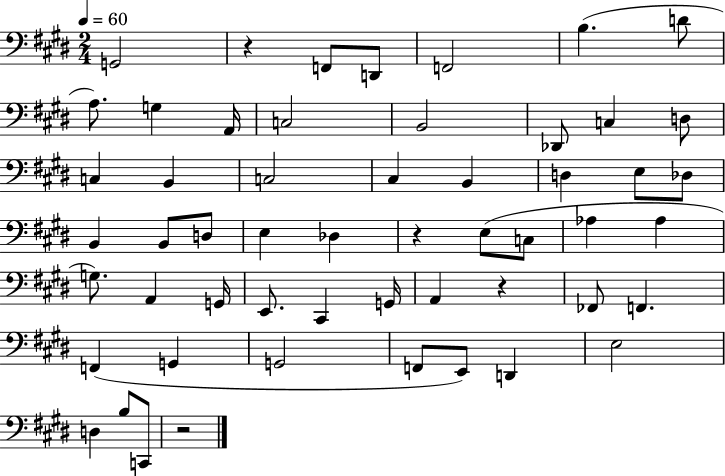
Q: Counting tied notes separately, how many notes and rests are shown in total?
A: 54